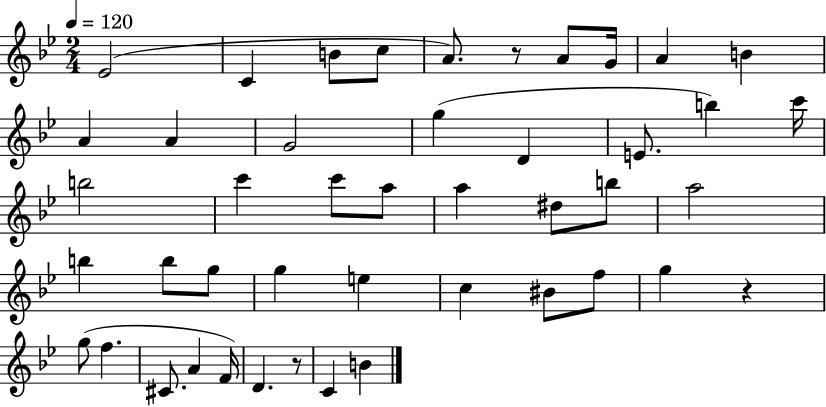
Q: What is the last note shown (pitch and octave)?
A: B4